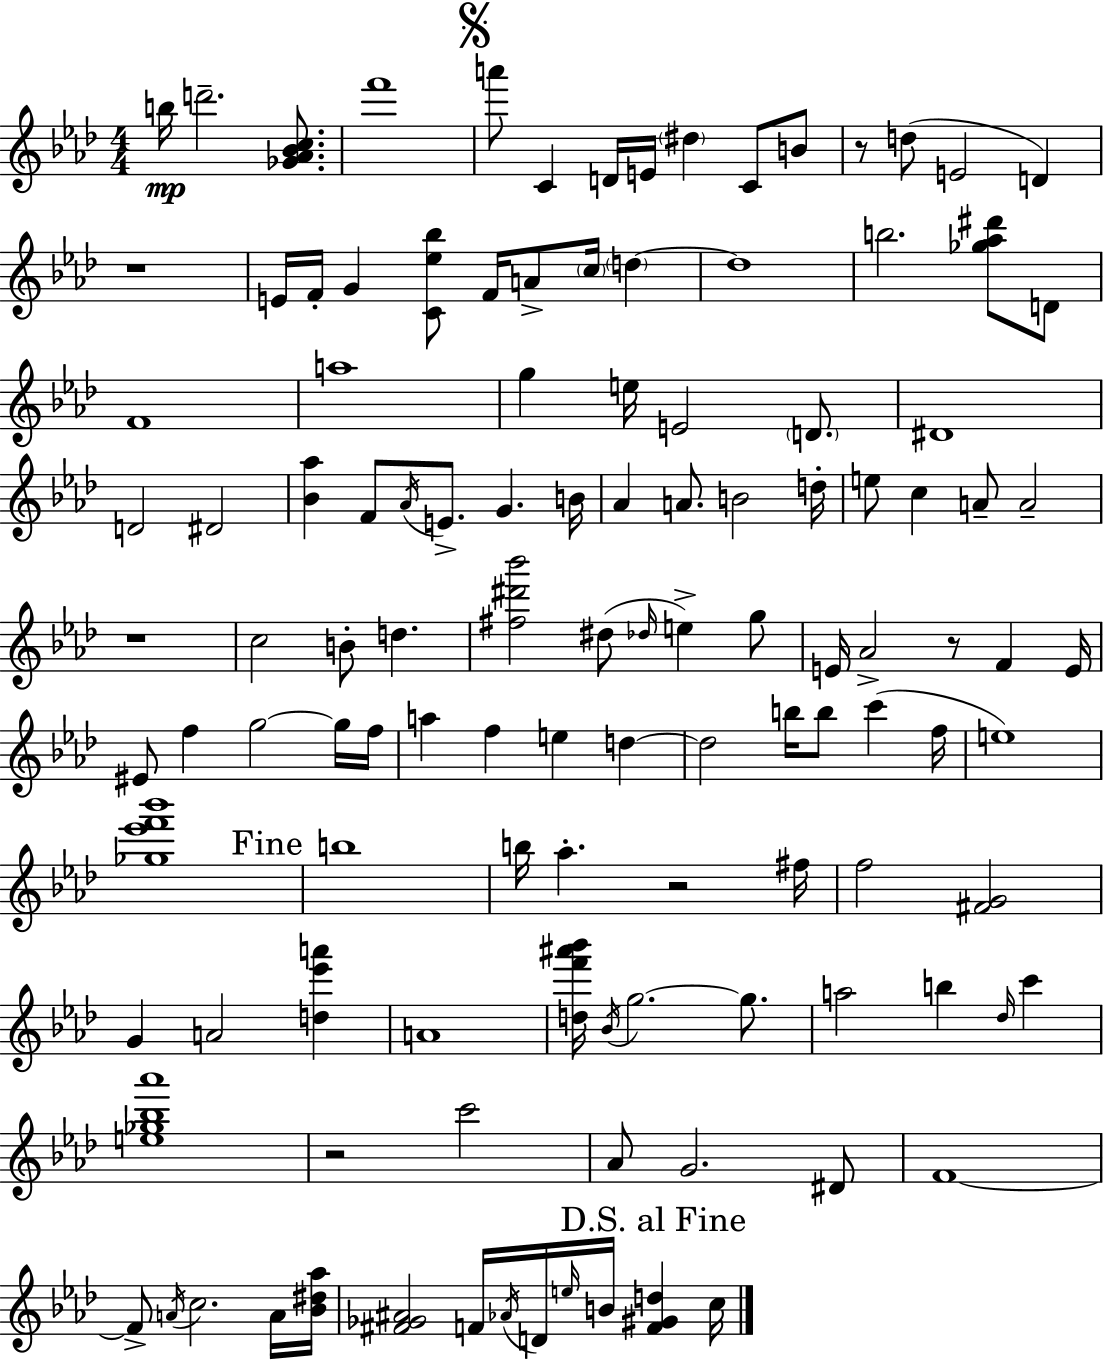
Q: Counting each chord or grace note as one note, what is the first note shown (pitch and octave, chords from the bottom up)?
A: B5